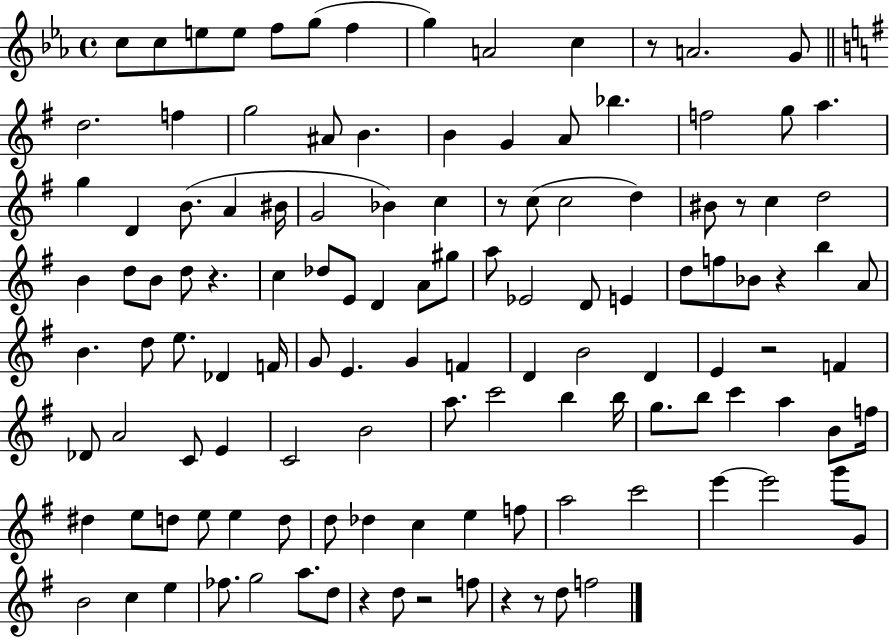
C5/e C5/e E5/e E5/e F5/e G5/e F5/q G5/q A4/h C5/q R/e A4/h. G4/e D5/h. F5/q G5/h A#4/e B4/q. B4/q G4/q A4/e Bb5/q. F5/h G5/e A5/q. G5/q D4/q B4/e. A4/q B#4/s G4/h Bb4/q C5/q R/e C5/e C5/h D5/q B#4/e R/e C5/q D5/h B4/q D5/e B4/e D5/e R/q. C5/q Db5/e E4/e D4/q A4/e G#5/e A5/e Eb4/h D4/e E4/q D5/e F5/e Bb4/e R/q B5/q A4/e B4/q. D5/e E5/e. Db4/q F4/s G4/e E4/q. G4/q F4/q D4/q B4/h D4/q E4/q R/h F4/q Db4/e A4/h C4/e E4/q C4/h B4/h A5/e. C6/h B5/q B5/s G5/e. B5/e C6/q A5/q B4/e F5/s D#5/q E5/e D5/e E5/e E5/q D5/e D5/e Db5/q C5/q E5/q F5/e A5/h C6/h E6/q E6/h G6/e G4/e B4/h C5/q E5/q Fb5/e. G5/h A5/e. D5/e R/q D5/e R/h F5/e R/q R/e D5/e F5/h